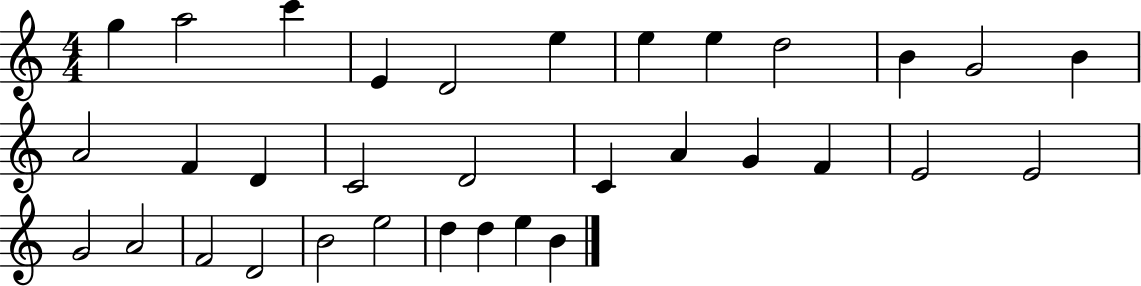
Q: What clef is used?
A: treble